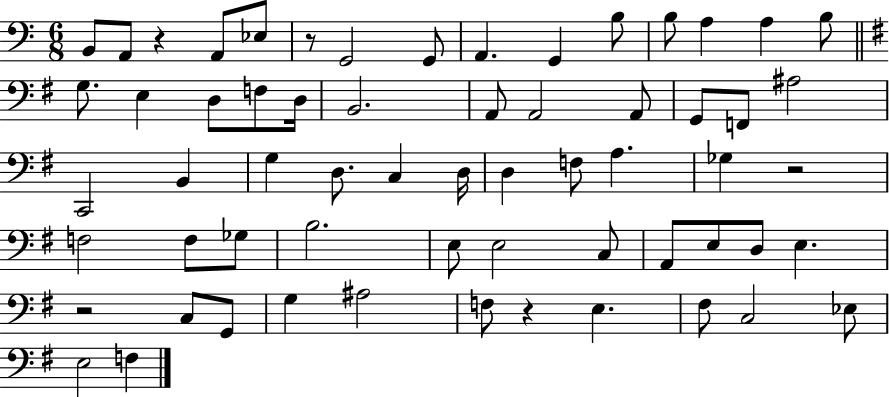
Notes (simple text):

B2/e A2/e R/q A2/e Eb3/e R/e G2/h G2/e A2/q. G2/q B3/e B3/e A3/q A3/q B3/e G3/e. E3/q D3/e F3/e D3/s B2/h. A2/e A2/h A2/e G2/e F2/e A#3/h C2/h B2/q G3/q D3/e. C3/q D3/s D3/q F3/e A3/q. Gb3/q R/h F3/h F3/e Gb3/e B3/h. E3/e E3/h C3/e A2/e E3/e D3/e E3/q. R/h C3/e G2/e G3/q A#3/h F3/e R/q E3/q. F#3/e C3/h Eb3/e E3/h F3/q